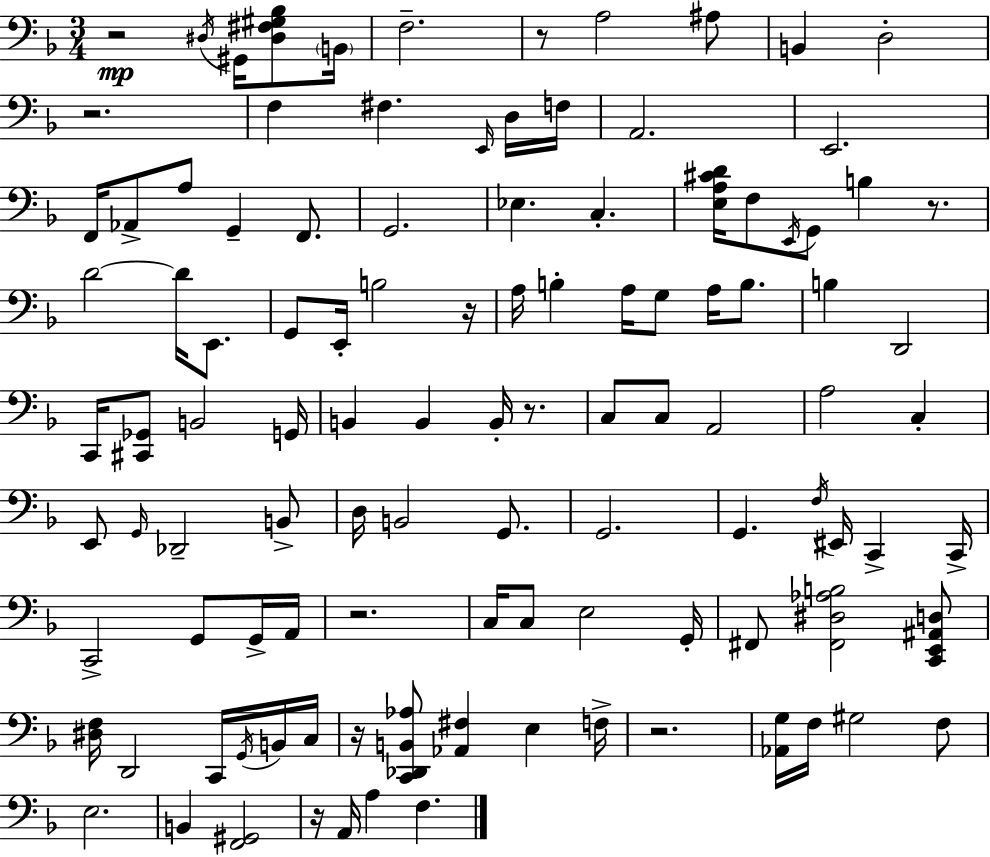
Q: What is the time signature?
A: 3/4